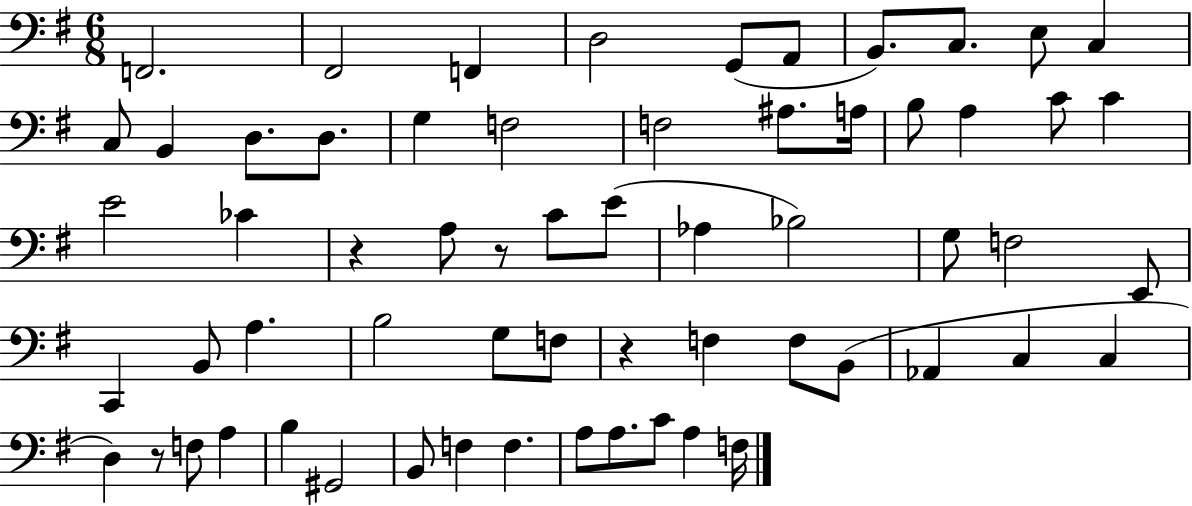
{
  \clef bass
  \numericTimeSignature
  \time 6/8
  \key g \major
  f,2. | fis,2 f,4 | d2 g,8( a,8 | b,8.) c8. e8 c4 | \break c8 b,4 d8. d8. | g4 f2 | f2 ais8. a16 | b8 a4 c'8 c'4 | \break e'2 ces'4 | r4 a8 r8 c'8 e'8( | aes4 bes2) | g8 f2 e,8 | \break c,4 b,8 a4. | b2 g8 f8 | r4 f4 f8 b,8( | aes,4 c4 c4 | \break d4) r8 f8 a4 | b4 gis,2 | b,8 f4 f4. | a8 a8. c'8 a4 f16 | \break \bar "|."
}